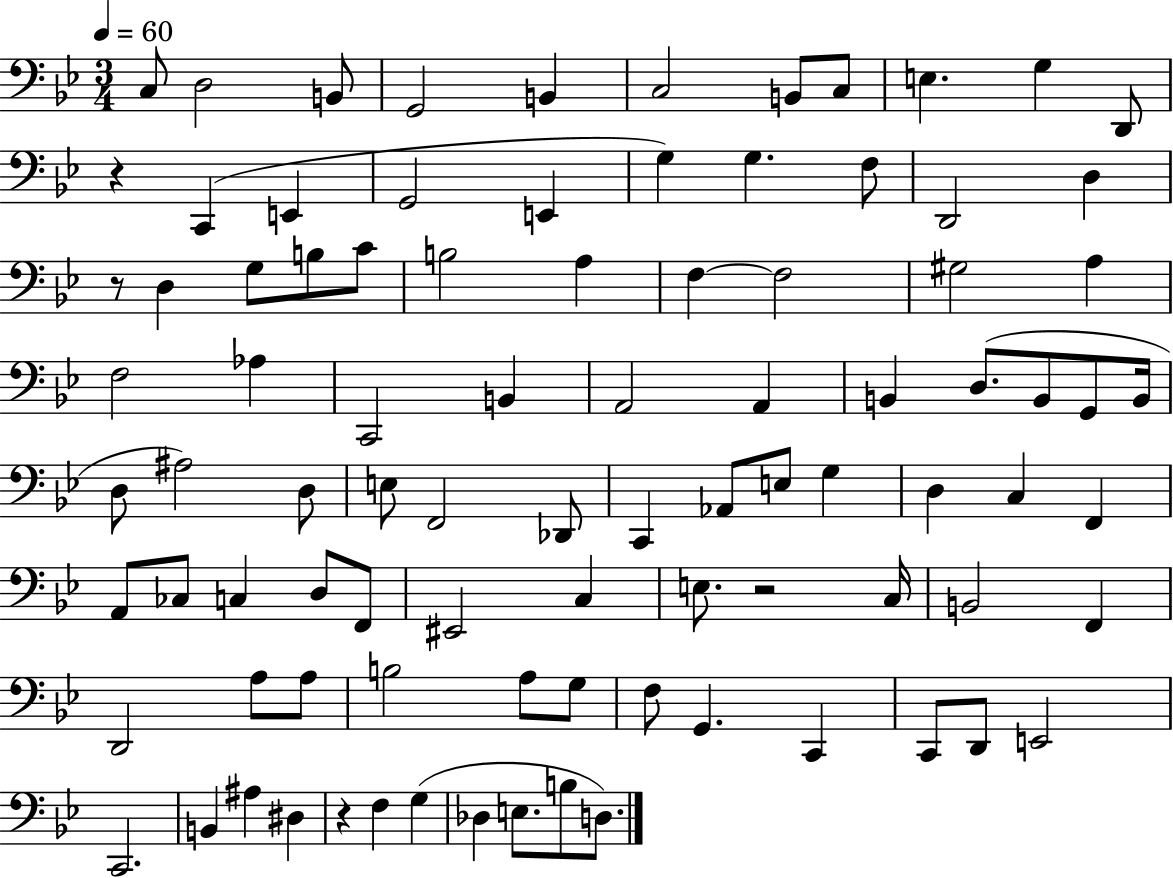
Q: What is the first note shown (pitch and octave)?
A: C3